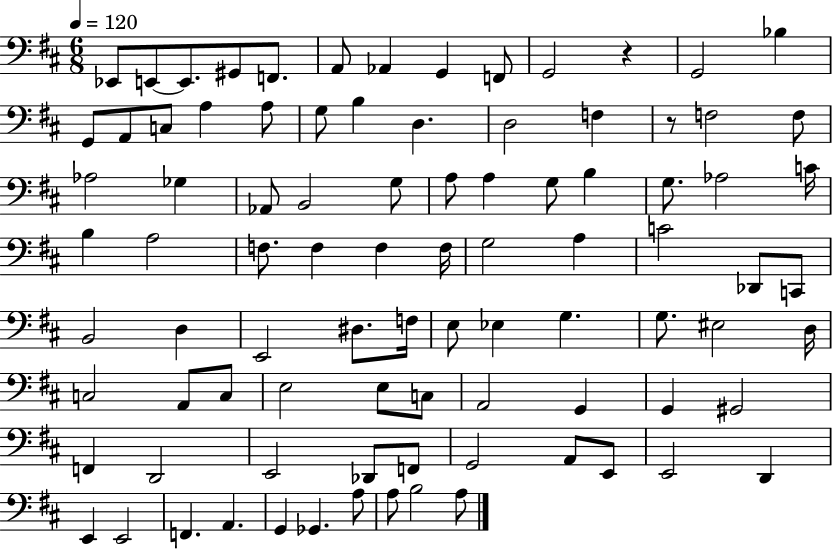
Eb2/e E2/e E2/e. G#2/e F2/e. A2/e Ab2/q G2/q F2/e G2/h R/q G2/h Bb3/q G2/e A2/e C3/e A3/q A3/e G3/e B3/q D3/q. D3/h F3/q R/e F3/h F3/e Ab3/h Gb3/q Ab2/e B2/h G3/e A3/e A3/q G3/e B3/q G3/e. Ab3/h C4/s B3/q A3/h F3/e. F3/q F3/q F3/s G3/h A3/q C4/h Db2/e C2/e B2/h D3/q E2/h D#3/e. F3/s E3/e Eb3/q G3/q. G3/e. E#3/h D3/s C3/h A2/e C3/e E3/h E3/e C3/e A2/h G2/q G2/q G#2/h F2/q D2/h E2/h Db2/e F2/e G2/h A2/e E2/e E2/h D2/q E2/q E2/h F2/q. A2/q. G2/q Gb2/q. A3/e A3/e B3/h A3/e